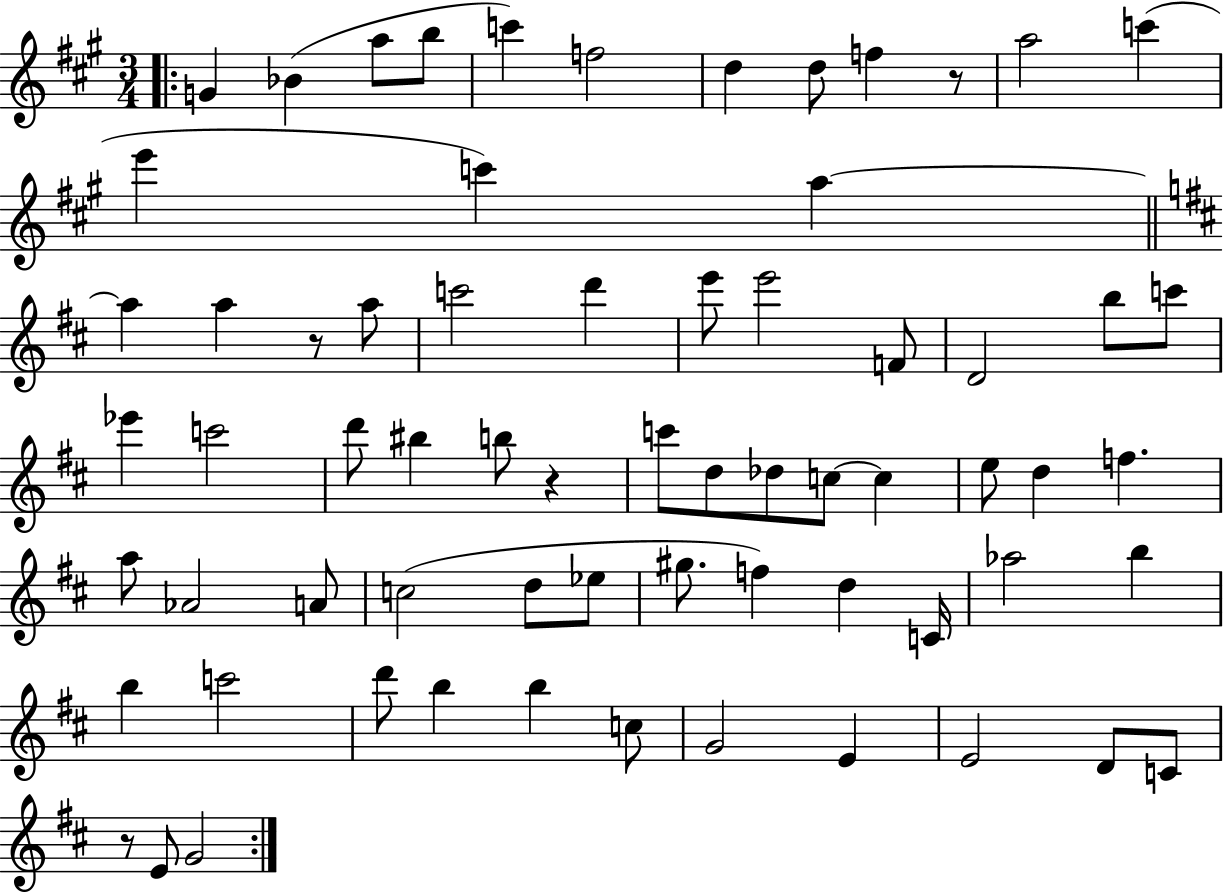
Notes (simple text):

G4/q Bb4/q A5/e B5/e C6/q F5/h D5/q D5/e F5/q R/e A5/h C6/q E6/q C6/q A5/q A5/q A5/q R/e A5/e C6/h D6/q E6/e E6/h F4/e D4/h B5/e C6/e Eb6/q C6/h D6/e B#5/q B5/e R/q C6/e D5/e Db5/e C5/e C5/q E5/e D5/q F5/q. A5/e Ab4/h A4/e C5/h D5/e Eb5/e G#5/e. F5/q D5/q C4/s Ab5/h B5/q B5/q C6/h D6/e B5/q B5/q C5/e G4/h E4/q E4/h D4/e C4/e R/e E4/e G4/h